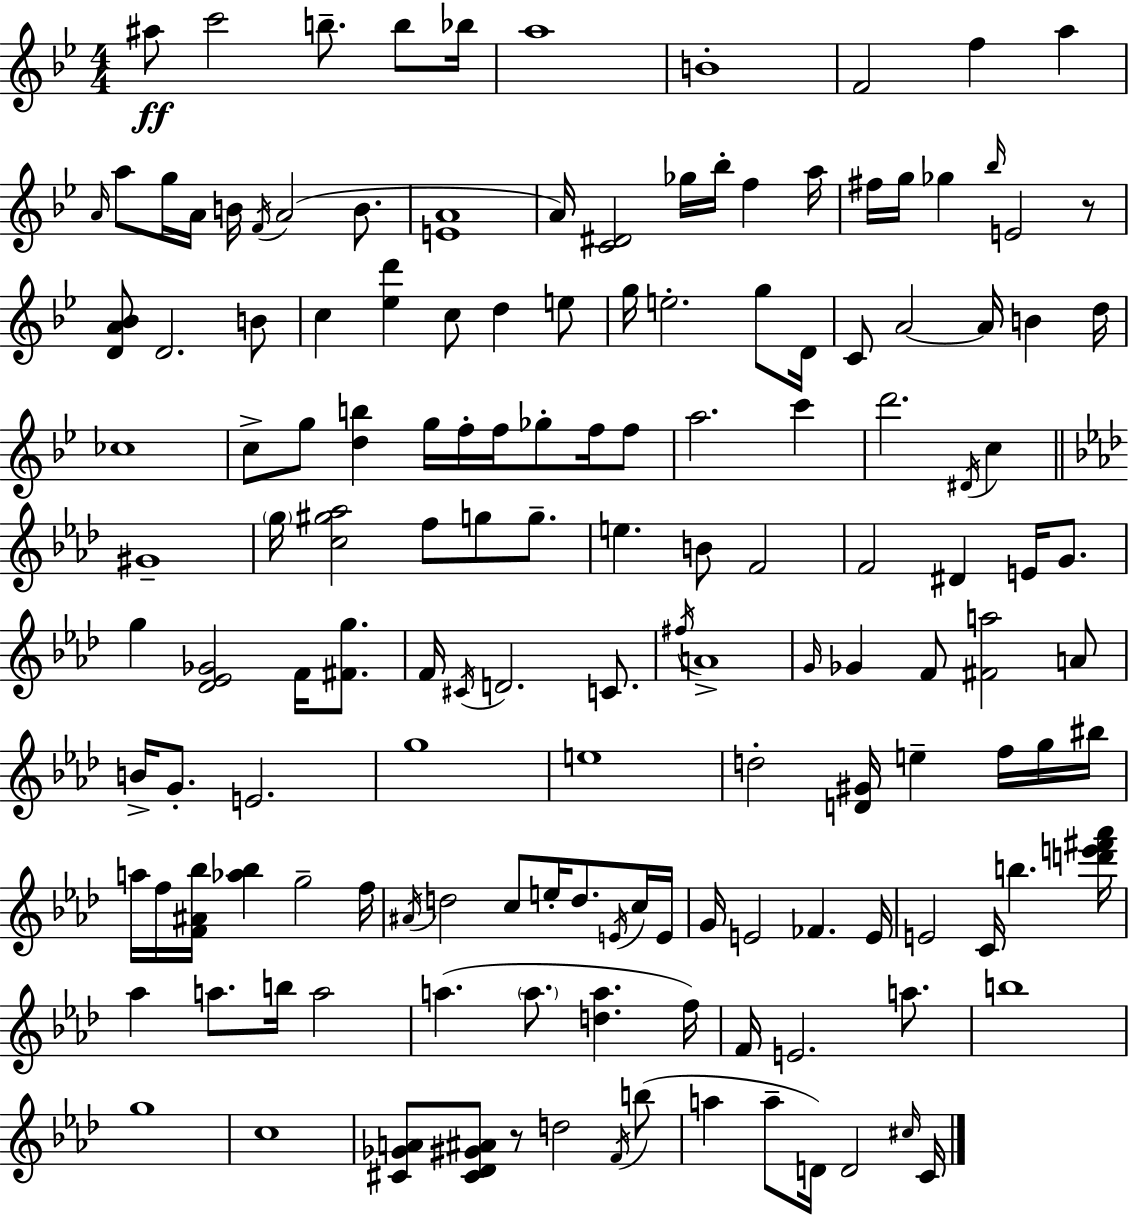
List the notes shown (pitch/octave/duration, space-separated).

A#5/e C6/h B5/e. B5/e Bb5/s A5/w B4/w F4/h F5/q A5/q {A4/s} A5/e G5/s A4/s B4/s {F4/s} A4/h B4/e. [E4,A4]/w A4/s [C4,D#4]/h Gb5/s Bb5/s F5/q A5/s F#5/s G5/s Gb5/q {Bb5/s} E4/h R/e [D4,A4,Bb4]/e D4/h. B4/e C5/q [Eb5,D6]/q C5/e D5/q E5/e G5/s E5/h. G5/e D4/s C4/e A4/h A4/s B4/q D5/s Cb5/w C5/e G5/e [D5,B5]/q G5/s F5/s F5/s Gb5/e F5/s F5/e A5/h. C6/q D6/h. {D#4/s} C5/q G#4/w G5/s [C5,G#5,Ab5]/h F5/e G5/e G5/e. E5/q. B4/e F4/h F4/h D#4/q E4/s G4/e. G5/q [Db4,Eb4,Gb4]/h F4/s [F#4,G5]/e. F4/s {C#4/s} D4/h. C4/e. {F#5/s} A4/w {G4/s} Gb4/q F4/e [F#4,A5]/h A4/e B4/s G4/e. E4/h. G5/w E5/w D5/h [D4,G#4]/s E5/q F5/s G5/s B#5/s A5/s F5/s [F4,A#4,Bb5]/s [Ab5,Bb5]/q G5/h F5/s {A#4/s} D5/h C5/e E5/s D5/e. {E4/s} C5/s E4/s G4/s E4/h Fb4/q. E4/s E4/h C4/s B5/q. [D6,E6,F#6,Ab6]/s Ab5/q A5/e. B5/s A5/h A5/q. A5/e. [D5,A5]/q. F5/s F4/s E4/h. A5/e. B5/w G5/w C5/w [C#4,Gb4,A4]/e [C#4,Db4,G#4,A#4]/e R/e D5/h {F4/s} B5/e A5/q A5/e D4/s D4/h {C#5/s} C4/s